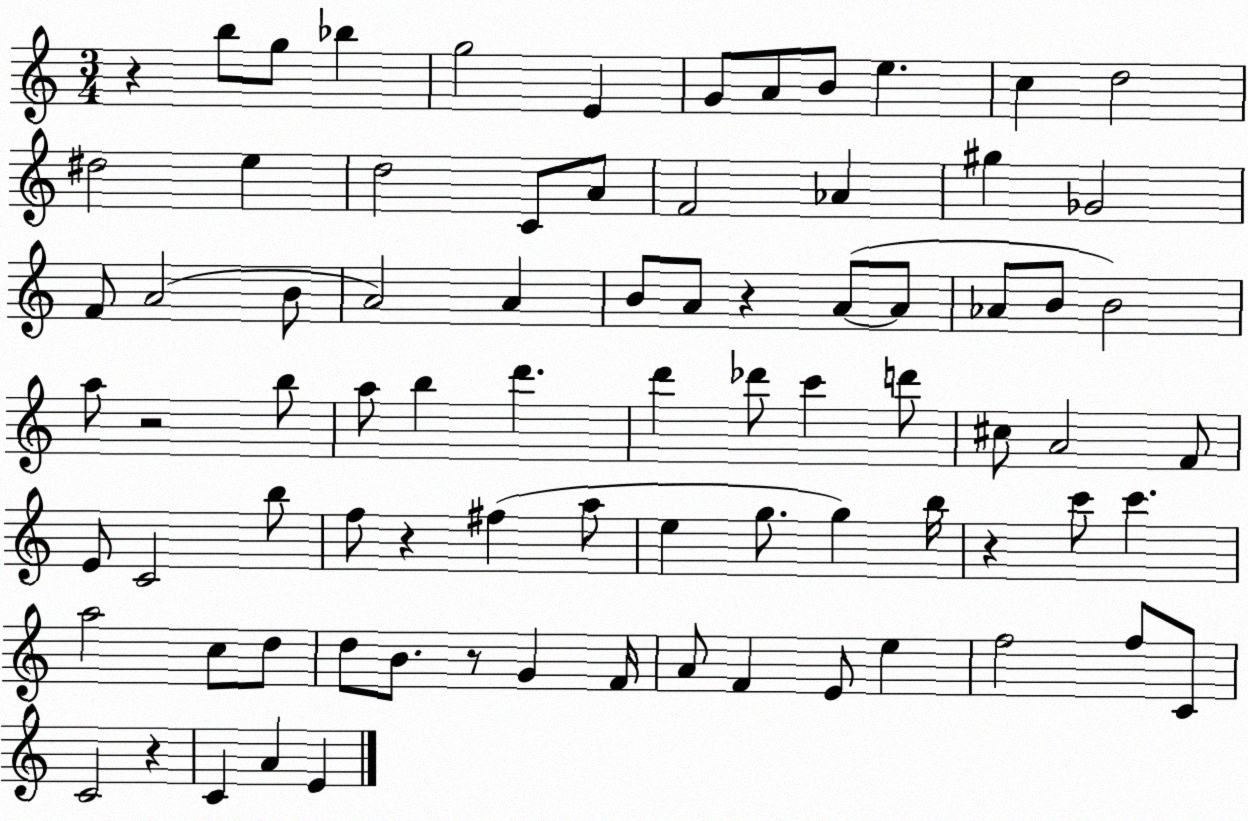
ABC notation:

X:1
T:
M:3/4
L:1/8
K:C
z2 b g _b2 | g4 E2 | G A B e3 | c2 d4 |
^d4 e2 | d4 C A | F4 _A2 | ^g2 _G4 |
F (A4 B | A4) A2 | B A z2 (A- A | _A B B4) |
a z4 b | a b2 d'3 | d'2 _d' c'2 =d' | ^c A4 F |
E C4 b | f z2 (^f2 a | e2 g3/2 g2) b/2 | z2 c' c'3 |
a4 c d | d B3/2 z G2 F/2 | A F2 E e2 | f4 f C |
C4 z2 | C2 A2 E2 |]